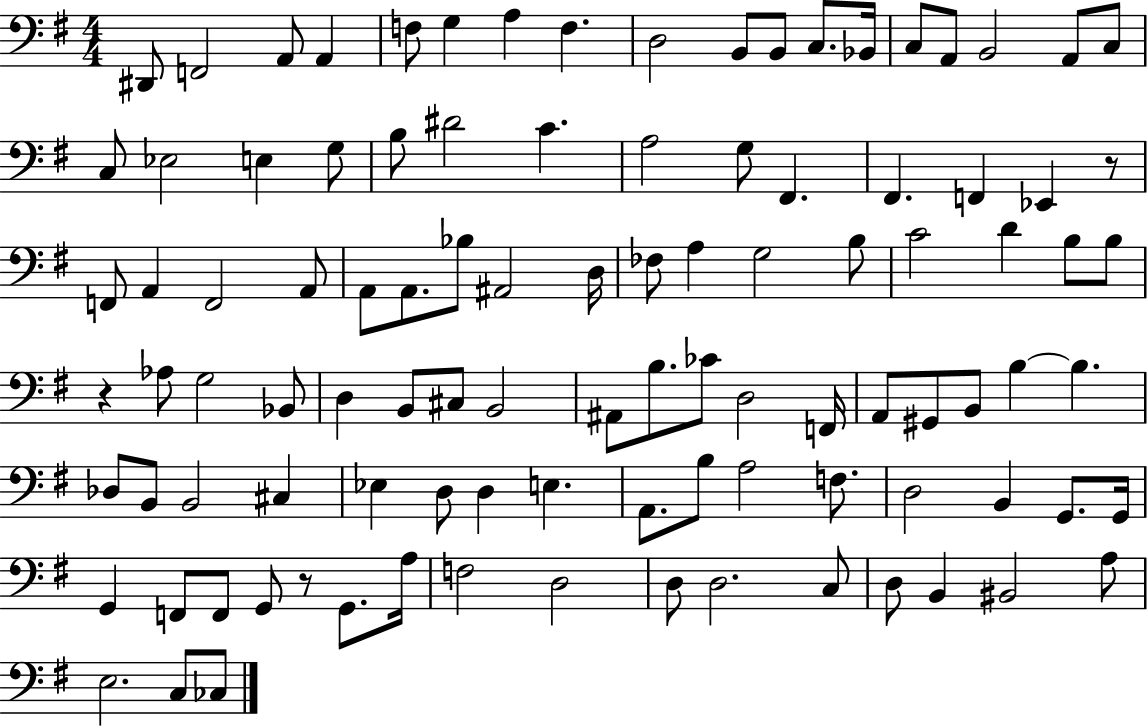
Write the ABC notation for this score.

X:1
T:
M:4/4
L:1/8
K:G clef=bass
^D,, =F,,4 A,, A,,2 | =F, G,2 A,2 =F,3 | D,4 B,, B,, C,3/2 _B,,/2 | C, A,, B,,4 A,, C, |
C, _E,4 =E,2 G, | B, ^D4 C3 | A,4 G, F,,3 | F,,3 =F,,2 _E,,2 z |
=F,, A,,2 =F,,4 A,, | A,, A,,3/2 _B, ^A,,4 D,/2 | _F, A,2 G,4 B, | C4 D2 B, B, |
z2 _A, G,4 _B,, | D,2 B,, ^C, B,,4 | ^A,, B,3/2 _C D,4 =F,,/2 | A,, ^G,, B,, B,2- B,3 |
_D, B,, B,,4 ^C,2 | _E,2 D, D,2 =E,3 | A,,3/2 B, A,4 =F,3/2 | D,4 B,,2 G,,3/2 G,,/2 |
G,,2 =F,, =F,, G,, z G,,3/2 A,/2 | =F,4 D,4 | D, D,6 C, | D, B,,2 ^B,,4 A, |
E,6 C, _C, |]